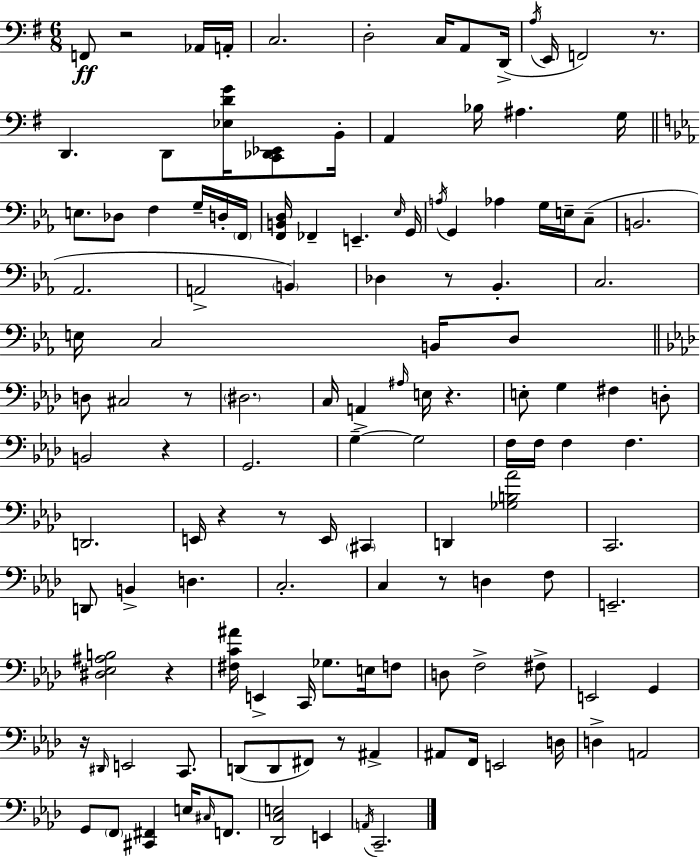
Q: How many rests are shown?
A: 12